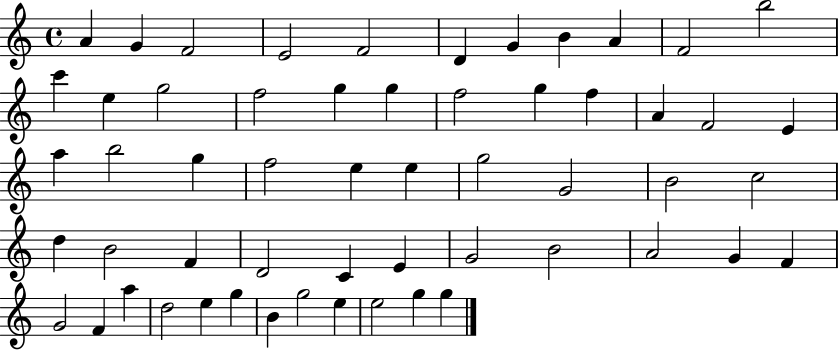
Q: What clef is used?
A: treble